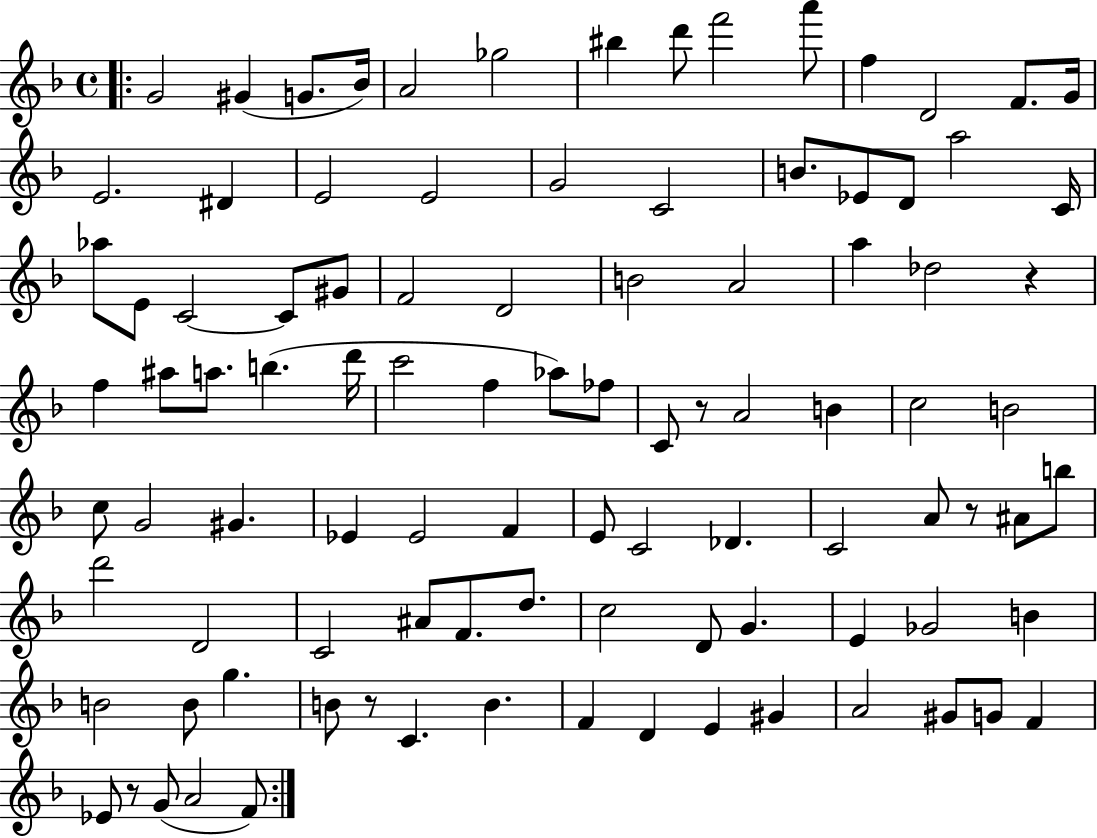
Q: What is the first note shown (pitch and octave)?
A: G4